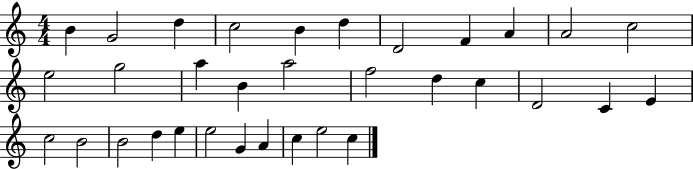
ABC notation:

X:1
T:
M:4/4
L:1/8
K:C
B2 G4 d2 | c4 B2 d2 | D4 F2 A2 | A4 c4 |
e4 g4 | a2 B2 a4 | f4 d2 c2 | D4 C2 E2 |
c4 B4 | B4 d2 e2 | e4 G2 A2 | c2 e4 c2 |]